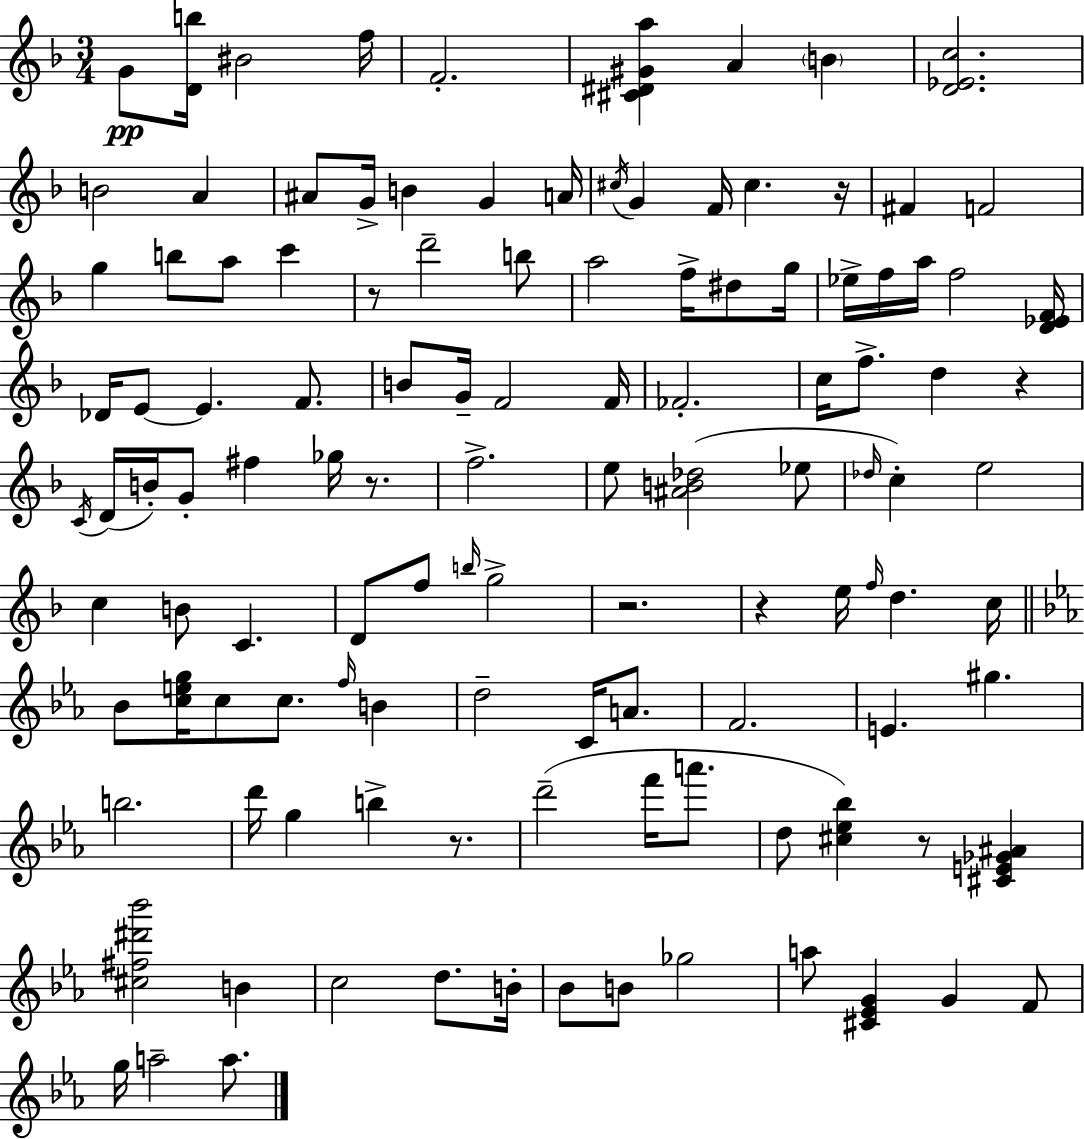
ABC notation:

X:1
T:
M:3/4
L:1/8
K:F
!pp!G [D=b]/2 ^B4 f/2 | .F6 | [^C^D^Ga]2 A2 =B2 | [D_Ec]6 |
=B4 A2 | ^A !accent!G/2 =B2 G2 =A/2 | {/^c/2} G2 F/2 ^c3 z/2 | ^F2 =F4 |
g2 =b a c'2 | z !tenuto!d'4 =b | a4 !accent!f/2 ^d g/2 | !accent!_e/2 f/2 a/2 f4 [D_EF]/2 |
_D/2 E- E3 F3/2 | =B !tenuto!G/2 F4 F/2 | ._F6 | c/2 !accent!f3/2 d2 z2 |
{/C/2} (D/2 .=B/2) .G ^f2 _g/2 z3/2 | !accent!f6 | e ([^A=B_d]4 _e | {_d/2} .c2) e4 |
c2 =B C3 | D f {=b/2} !accent!g4 | z6 | z2 e/2 {f/2} d3 c/2 ||
K:Eb
B [c=eg]/2 c c3/2 {f/2} =B2 | !tenuto!d4 C/2 =A3/2 | F6 | =E3 ^g3 |
=b6 | d'/2 g2 !accent!=b2 z3/2 | (!tenuto!d'4 f'/2 =a'3/2 | d [^ceb]2) z [^C=E_G^A]2 |
[^c^f^d'b']4 =B2 | c4 d3/2 .=B/2 | B =B _g4 | =a [^CEG]2 G2 F |
g/2 !tenuto!=a4 =a3/2 |]